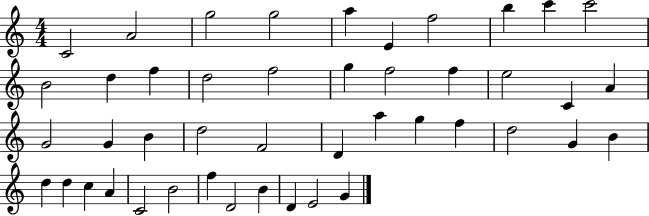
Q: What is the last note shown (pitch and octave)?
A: G4